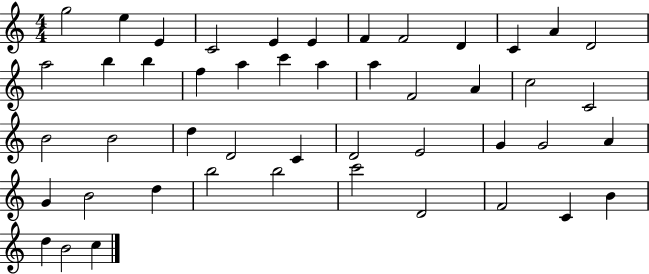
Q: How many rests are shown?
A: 0